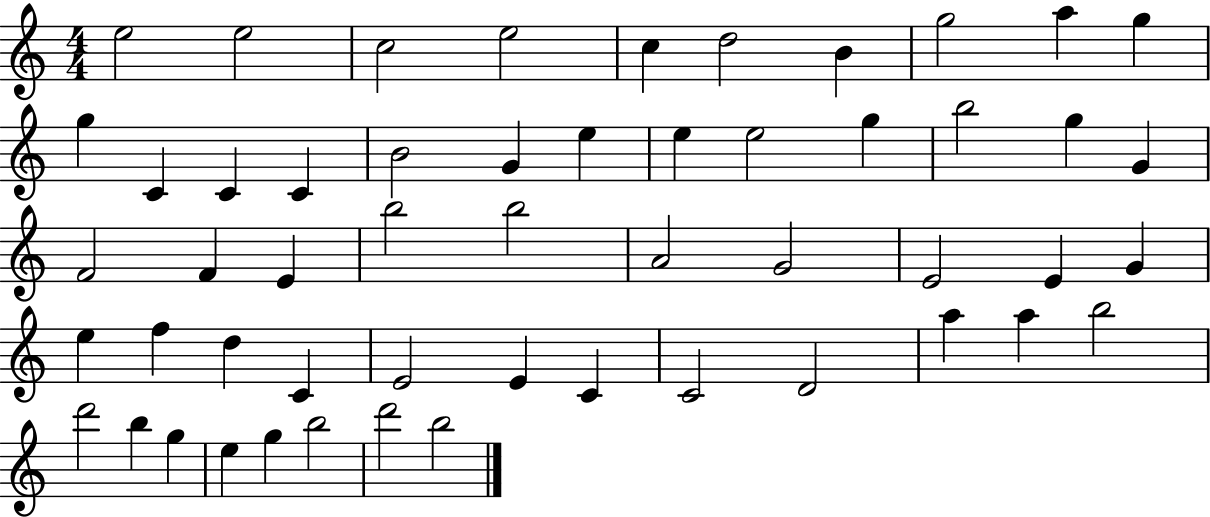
E5/h E5/h C5/h E5/h C5/q D5/h B4/q G5/h A5/q G5/q G5/q C4/q C4/q C4/q B4/h G4/q E5/q E5/q E5/h G5/q B5/h G5/q G4/q F4/h F4/q E4/q B5/h B5/h A4/h G4/h E4/h E4/q G4/q E5/q F5/q D5/q C4/q E4/h E4/q C4/q C4/h D4/h A5/q A5/q B5/h D6/h B5/q G5/q E5/q G5/q B5/h D6/h B5/h